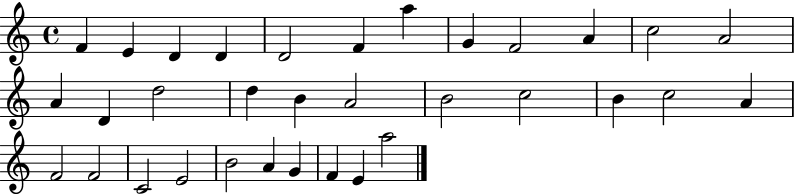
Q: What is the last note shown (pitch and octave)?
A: A5